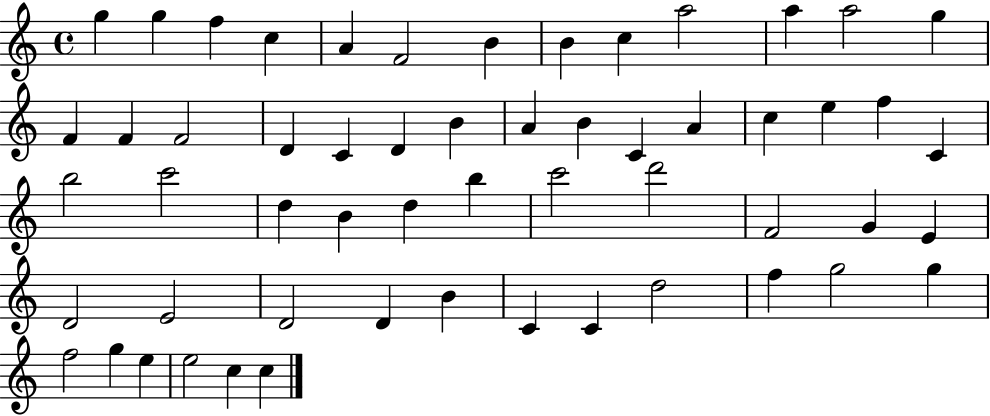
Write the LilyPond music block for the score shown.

{
  \clef treble
  \time 4/4
  \defaultTimeSignature
  \key c \major
  g''4 g''4 f''4 c''4 | a'4 f'2 b'4 | b'4 c''4 a''2 | a''4 a''2 g''4 | \break f'4 f'4 f'2 | d'4 c'4 d'4 b'4 | a'4 b'4 c'4 a'4 | c''4 e''4 f''4 c'4 | \break b''2 c'''2 | d''4 b'4 d''4 b''4 | c'''2 d'''2 | f'2 g'4 e'4 | \break d'2 e'2 | d'2 d'4 b'4 | c'4 c'4 d''2 | f''4 g''2 g''4 | \break f''2 g''4 e''4 | e''2 c''4 c''4 | \bar "|."
}